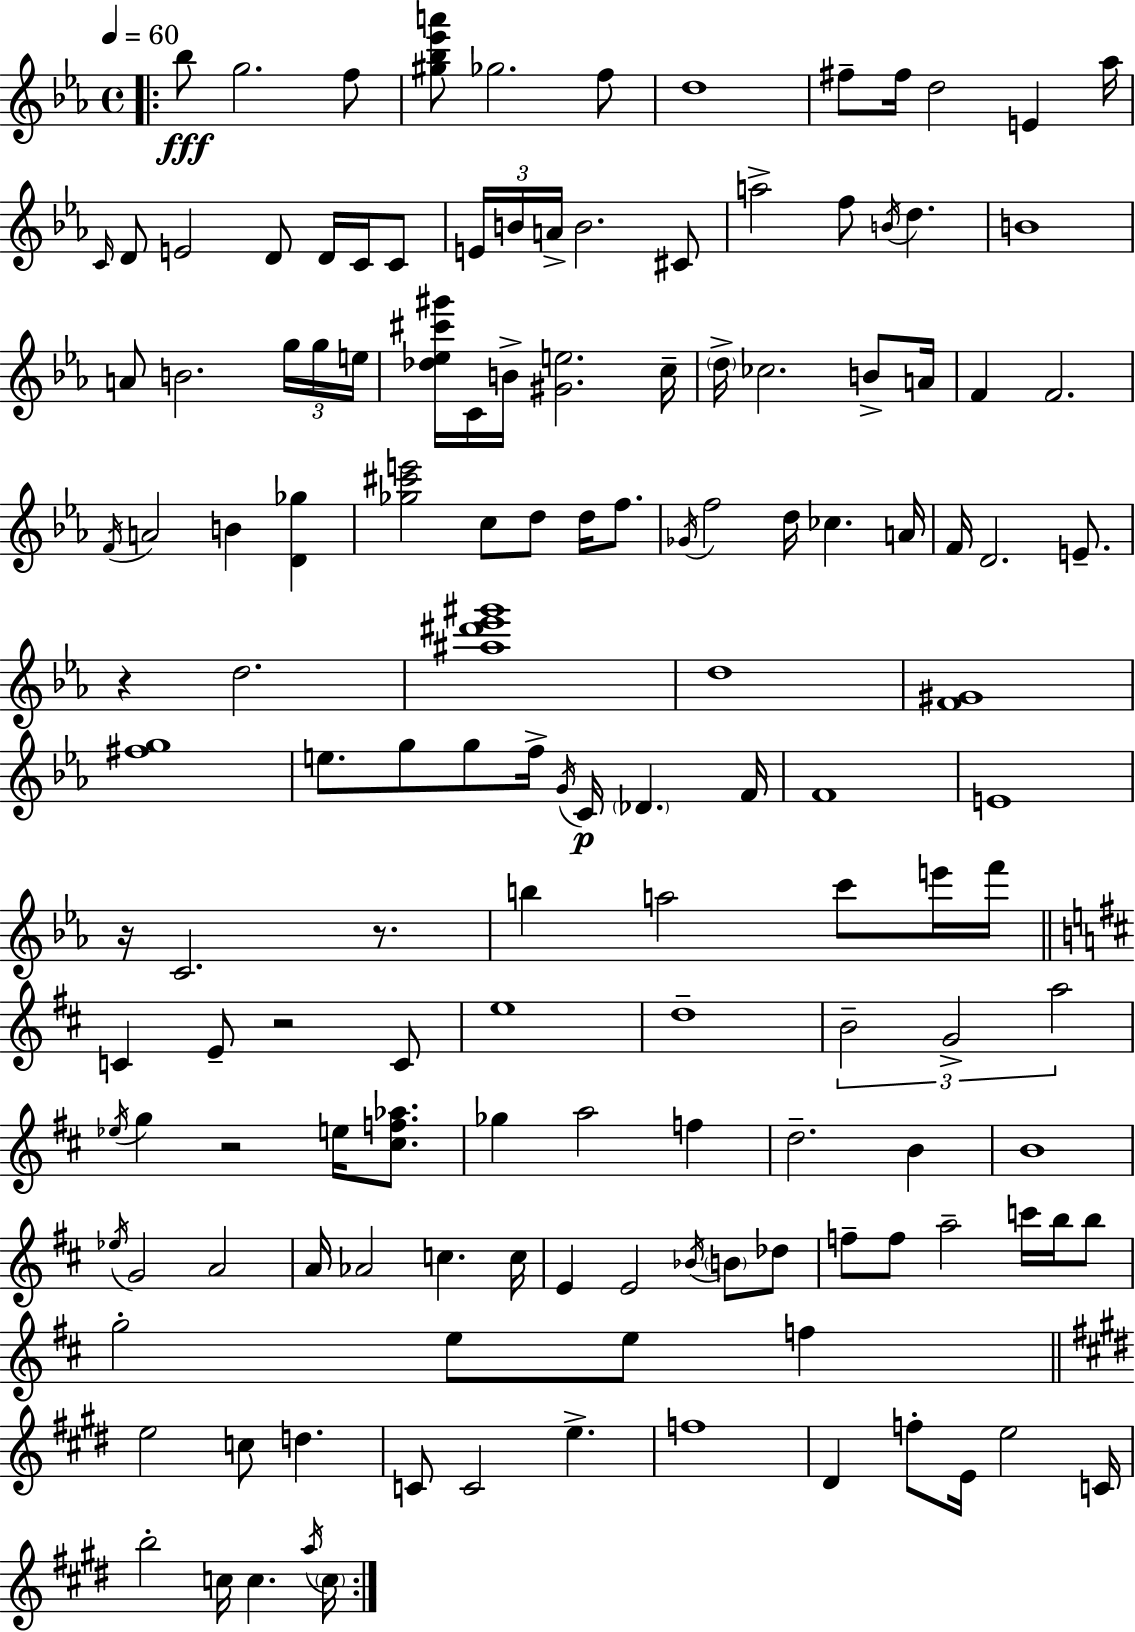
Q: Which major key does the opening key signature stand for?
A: Eb major